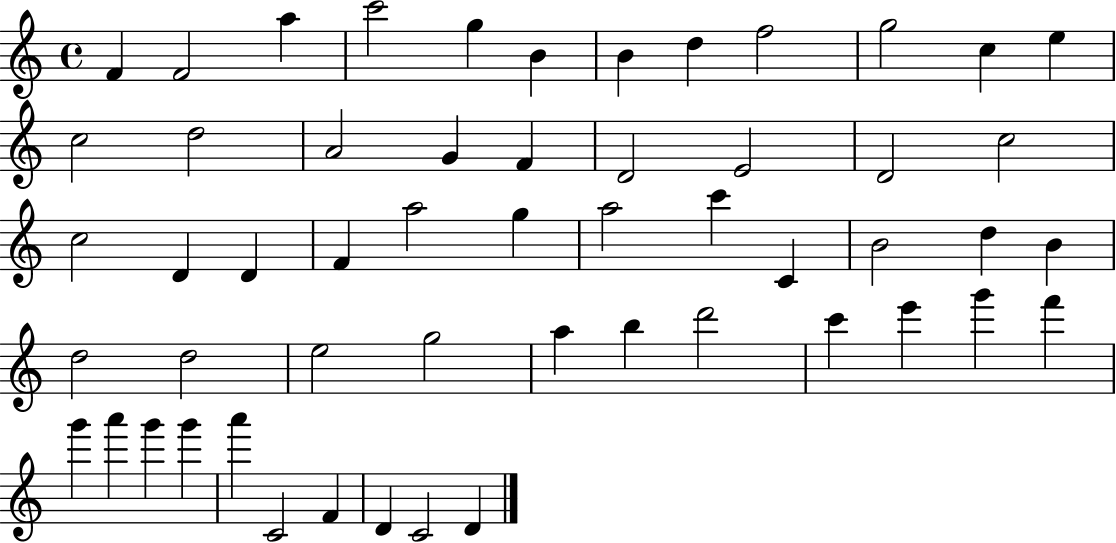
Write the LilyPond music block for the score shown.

{
  \clef treble
  \time 4/4
  \defaultTimeSignature
  \key c \major
  f'4 f'2 a''4 | c'''2 g''4 b'4 | b'4 d''4 f''2 | g''2 c''4 e''4 | \break c''2 d''2 | a'2 g'4 f'4 | d'2 e'2 | d'2 c''2 | \break c''2 d'4 d'4 | f'4 a''2 g''4 | a''2 c'''4 c'4 | b'2 d''4 b'4 | \break d''2 d''2 | e''2 g''2 | a''4 b''4 d'''2 | c'''4 e'''4 g'''4 f'''4 | \break g'''4 a'''4 g'''4 g'''4 | a'''4 c'2 f'4 | d'4 c'2 d'4 | \bar "|."
}